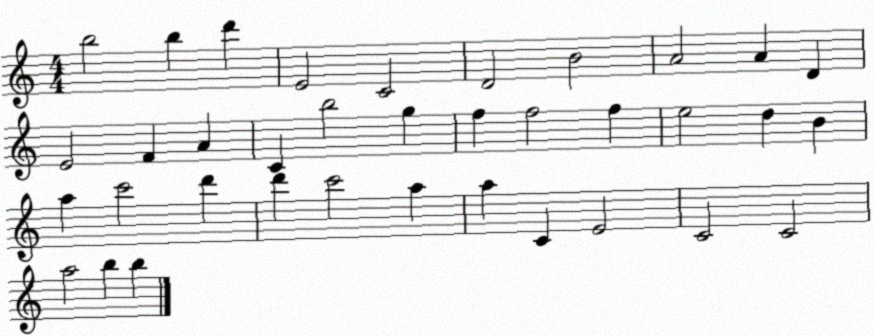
X:1
T:
M:4/4
L:1/8
K:C
b4 b2 d'2 | E4 C4 | D4 B4 | A4 A2 D2 |
E4 F2 A2 | C2 b4 g2 | f2 f4 f2 | e4 d2 B2 |
a2 c'4 d'2 | d'2 c'4 a2 | a2 C2 E4 | C4 C4 |
a4 b2 b2 |]